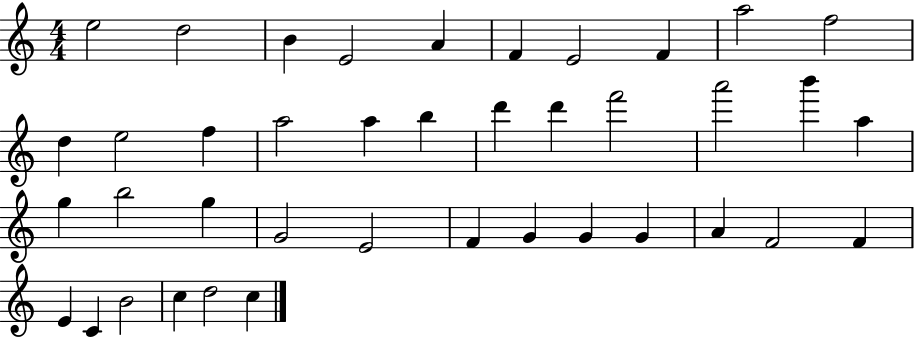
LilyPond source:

{
  \clef treble
  \numericTimeSignature
  \time 4/4
  \key c \major
  e''2 d''2 | b'4 e'2 a'4 | f'4 e'2 f'4 | a''2 f''2 | \break d''4 e''2 f''4 | a''2 a''4 b''4 | d'''4 d'''4 f'''2 | a'''2 b'''4 a''4 | \break g''4 b''2 g''4 | g'2 e'2 | f'4 g'4 g'4 g'4 | a'4 f'2 f'4 | \break e'4 c'4 b'2 | c''4 d''2 c''4 | \bar "|."
}